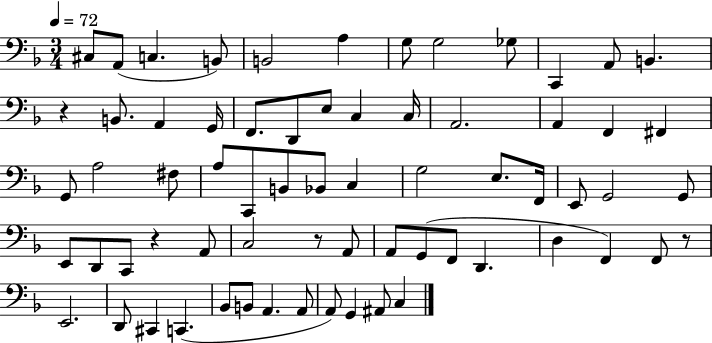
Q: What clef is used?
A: bass